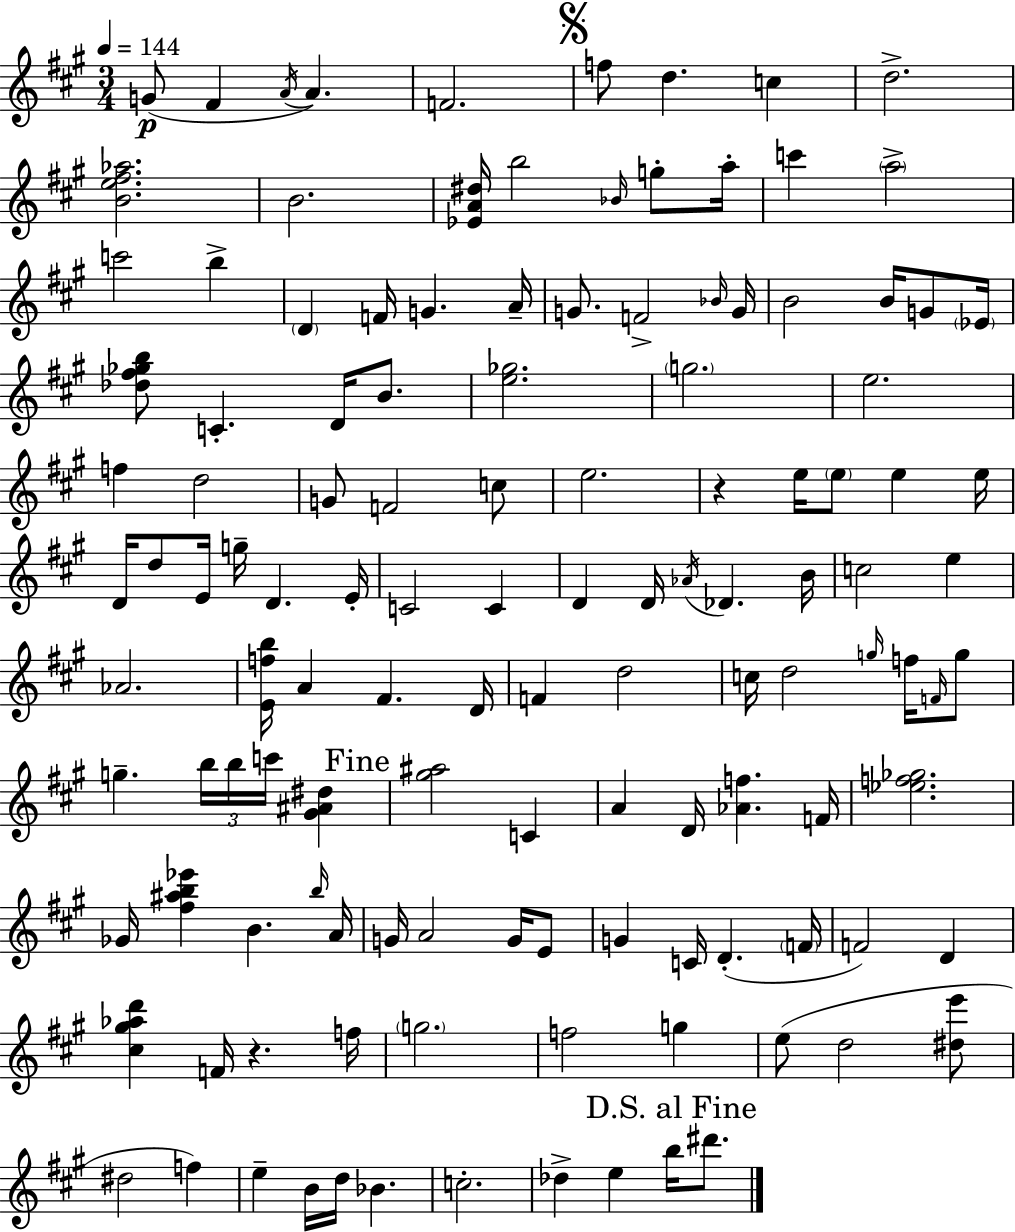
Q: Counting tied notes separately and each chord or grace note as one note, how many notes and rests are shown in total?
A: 126